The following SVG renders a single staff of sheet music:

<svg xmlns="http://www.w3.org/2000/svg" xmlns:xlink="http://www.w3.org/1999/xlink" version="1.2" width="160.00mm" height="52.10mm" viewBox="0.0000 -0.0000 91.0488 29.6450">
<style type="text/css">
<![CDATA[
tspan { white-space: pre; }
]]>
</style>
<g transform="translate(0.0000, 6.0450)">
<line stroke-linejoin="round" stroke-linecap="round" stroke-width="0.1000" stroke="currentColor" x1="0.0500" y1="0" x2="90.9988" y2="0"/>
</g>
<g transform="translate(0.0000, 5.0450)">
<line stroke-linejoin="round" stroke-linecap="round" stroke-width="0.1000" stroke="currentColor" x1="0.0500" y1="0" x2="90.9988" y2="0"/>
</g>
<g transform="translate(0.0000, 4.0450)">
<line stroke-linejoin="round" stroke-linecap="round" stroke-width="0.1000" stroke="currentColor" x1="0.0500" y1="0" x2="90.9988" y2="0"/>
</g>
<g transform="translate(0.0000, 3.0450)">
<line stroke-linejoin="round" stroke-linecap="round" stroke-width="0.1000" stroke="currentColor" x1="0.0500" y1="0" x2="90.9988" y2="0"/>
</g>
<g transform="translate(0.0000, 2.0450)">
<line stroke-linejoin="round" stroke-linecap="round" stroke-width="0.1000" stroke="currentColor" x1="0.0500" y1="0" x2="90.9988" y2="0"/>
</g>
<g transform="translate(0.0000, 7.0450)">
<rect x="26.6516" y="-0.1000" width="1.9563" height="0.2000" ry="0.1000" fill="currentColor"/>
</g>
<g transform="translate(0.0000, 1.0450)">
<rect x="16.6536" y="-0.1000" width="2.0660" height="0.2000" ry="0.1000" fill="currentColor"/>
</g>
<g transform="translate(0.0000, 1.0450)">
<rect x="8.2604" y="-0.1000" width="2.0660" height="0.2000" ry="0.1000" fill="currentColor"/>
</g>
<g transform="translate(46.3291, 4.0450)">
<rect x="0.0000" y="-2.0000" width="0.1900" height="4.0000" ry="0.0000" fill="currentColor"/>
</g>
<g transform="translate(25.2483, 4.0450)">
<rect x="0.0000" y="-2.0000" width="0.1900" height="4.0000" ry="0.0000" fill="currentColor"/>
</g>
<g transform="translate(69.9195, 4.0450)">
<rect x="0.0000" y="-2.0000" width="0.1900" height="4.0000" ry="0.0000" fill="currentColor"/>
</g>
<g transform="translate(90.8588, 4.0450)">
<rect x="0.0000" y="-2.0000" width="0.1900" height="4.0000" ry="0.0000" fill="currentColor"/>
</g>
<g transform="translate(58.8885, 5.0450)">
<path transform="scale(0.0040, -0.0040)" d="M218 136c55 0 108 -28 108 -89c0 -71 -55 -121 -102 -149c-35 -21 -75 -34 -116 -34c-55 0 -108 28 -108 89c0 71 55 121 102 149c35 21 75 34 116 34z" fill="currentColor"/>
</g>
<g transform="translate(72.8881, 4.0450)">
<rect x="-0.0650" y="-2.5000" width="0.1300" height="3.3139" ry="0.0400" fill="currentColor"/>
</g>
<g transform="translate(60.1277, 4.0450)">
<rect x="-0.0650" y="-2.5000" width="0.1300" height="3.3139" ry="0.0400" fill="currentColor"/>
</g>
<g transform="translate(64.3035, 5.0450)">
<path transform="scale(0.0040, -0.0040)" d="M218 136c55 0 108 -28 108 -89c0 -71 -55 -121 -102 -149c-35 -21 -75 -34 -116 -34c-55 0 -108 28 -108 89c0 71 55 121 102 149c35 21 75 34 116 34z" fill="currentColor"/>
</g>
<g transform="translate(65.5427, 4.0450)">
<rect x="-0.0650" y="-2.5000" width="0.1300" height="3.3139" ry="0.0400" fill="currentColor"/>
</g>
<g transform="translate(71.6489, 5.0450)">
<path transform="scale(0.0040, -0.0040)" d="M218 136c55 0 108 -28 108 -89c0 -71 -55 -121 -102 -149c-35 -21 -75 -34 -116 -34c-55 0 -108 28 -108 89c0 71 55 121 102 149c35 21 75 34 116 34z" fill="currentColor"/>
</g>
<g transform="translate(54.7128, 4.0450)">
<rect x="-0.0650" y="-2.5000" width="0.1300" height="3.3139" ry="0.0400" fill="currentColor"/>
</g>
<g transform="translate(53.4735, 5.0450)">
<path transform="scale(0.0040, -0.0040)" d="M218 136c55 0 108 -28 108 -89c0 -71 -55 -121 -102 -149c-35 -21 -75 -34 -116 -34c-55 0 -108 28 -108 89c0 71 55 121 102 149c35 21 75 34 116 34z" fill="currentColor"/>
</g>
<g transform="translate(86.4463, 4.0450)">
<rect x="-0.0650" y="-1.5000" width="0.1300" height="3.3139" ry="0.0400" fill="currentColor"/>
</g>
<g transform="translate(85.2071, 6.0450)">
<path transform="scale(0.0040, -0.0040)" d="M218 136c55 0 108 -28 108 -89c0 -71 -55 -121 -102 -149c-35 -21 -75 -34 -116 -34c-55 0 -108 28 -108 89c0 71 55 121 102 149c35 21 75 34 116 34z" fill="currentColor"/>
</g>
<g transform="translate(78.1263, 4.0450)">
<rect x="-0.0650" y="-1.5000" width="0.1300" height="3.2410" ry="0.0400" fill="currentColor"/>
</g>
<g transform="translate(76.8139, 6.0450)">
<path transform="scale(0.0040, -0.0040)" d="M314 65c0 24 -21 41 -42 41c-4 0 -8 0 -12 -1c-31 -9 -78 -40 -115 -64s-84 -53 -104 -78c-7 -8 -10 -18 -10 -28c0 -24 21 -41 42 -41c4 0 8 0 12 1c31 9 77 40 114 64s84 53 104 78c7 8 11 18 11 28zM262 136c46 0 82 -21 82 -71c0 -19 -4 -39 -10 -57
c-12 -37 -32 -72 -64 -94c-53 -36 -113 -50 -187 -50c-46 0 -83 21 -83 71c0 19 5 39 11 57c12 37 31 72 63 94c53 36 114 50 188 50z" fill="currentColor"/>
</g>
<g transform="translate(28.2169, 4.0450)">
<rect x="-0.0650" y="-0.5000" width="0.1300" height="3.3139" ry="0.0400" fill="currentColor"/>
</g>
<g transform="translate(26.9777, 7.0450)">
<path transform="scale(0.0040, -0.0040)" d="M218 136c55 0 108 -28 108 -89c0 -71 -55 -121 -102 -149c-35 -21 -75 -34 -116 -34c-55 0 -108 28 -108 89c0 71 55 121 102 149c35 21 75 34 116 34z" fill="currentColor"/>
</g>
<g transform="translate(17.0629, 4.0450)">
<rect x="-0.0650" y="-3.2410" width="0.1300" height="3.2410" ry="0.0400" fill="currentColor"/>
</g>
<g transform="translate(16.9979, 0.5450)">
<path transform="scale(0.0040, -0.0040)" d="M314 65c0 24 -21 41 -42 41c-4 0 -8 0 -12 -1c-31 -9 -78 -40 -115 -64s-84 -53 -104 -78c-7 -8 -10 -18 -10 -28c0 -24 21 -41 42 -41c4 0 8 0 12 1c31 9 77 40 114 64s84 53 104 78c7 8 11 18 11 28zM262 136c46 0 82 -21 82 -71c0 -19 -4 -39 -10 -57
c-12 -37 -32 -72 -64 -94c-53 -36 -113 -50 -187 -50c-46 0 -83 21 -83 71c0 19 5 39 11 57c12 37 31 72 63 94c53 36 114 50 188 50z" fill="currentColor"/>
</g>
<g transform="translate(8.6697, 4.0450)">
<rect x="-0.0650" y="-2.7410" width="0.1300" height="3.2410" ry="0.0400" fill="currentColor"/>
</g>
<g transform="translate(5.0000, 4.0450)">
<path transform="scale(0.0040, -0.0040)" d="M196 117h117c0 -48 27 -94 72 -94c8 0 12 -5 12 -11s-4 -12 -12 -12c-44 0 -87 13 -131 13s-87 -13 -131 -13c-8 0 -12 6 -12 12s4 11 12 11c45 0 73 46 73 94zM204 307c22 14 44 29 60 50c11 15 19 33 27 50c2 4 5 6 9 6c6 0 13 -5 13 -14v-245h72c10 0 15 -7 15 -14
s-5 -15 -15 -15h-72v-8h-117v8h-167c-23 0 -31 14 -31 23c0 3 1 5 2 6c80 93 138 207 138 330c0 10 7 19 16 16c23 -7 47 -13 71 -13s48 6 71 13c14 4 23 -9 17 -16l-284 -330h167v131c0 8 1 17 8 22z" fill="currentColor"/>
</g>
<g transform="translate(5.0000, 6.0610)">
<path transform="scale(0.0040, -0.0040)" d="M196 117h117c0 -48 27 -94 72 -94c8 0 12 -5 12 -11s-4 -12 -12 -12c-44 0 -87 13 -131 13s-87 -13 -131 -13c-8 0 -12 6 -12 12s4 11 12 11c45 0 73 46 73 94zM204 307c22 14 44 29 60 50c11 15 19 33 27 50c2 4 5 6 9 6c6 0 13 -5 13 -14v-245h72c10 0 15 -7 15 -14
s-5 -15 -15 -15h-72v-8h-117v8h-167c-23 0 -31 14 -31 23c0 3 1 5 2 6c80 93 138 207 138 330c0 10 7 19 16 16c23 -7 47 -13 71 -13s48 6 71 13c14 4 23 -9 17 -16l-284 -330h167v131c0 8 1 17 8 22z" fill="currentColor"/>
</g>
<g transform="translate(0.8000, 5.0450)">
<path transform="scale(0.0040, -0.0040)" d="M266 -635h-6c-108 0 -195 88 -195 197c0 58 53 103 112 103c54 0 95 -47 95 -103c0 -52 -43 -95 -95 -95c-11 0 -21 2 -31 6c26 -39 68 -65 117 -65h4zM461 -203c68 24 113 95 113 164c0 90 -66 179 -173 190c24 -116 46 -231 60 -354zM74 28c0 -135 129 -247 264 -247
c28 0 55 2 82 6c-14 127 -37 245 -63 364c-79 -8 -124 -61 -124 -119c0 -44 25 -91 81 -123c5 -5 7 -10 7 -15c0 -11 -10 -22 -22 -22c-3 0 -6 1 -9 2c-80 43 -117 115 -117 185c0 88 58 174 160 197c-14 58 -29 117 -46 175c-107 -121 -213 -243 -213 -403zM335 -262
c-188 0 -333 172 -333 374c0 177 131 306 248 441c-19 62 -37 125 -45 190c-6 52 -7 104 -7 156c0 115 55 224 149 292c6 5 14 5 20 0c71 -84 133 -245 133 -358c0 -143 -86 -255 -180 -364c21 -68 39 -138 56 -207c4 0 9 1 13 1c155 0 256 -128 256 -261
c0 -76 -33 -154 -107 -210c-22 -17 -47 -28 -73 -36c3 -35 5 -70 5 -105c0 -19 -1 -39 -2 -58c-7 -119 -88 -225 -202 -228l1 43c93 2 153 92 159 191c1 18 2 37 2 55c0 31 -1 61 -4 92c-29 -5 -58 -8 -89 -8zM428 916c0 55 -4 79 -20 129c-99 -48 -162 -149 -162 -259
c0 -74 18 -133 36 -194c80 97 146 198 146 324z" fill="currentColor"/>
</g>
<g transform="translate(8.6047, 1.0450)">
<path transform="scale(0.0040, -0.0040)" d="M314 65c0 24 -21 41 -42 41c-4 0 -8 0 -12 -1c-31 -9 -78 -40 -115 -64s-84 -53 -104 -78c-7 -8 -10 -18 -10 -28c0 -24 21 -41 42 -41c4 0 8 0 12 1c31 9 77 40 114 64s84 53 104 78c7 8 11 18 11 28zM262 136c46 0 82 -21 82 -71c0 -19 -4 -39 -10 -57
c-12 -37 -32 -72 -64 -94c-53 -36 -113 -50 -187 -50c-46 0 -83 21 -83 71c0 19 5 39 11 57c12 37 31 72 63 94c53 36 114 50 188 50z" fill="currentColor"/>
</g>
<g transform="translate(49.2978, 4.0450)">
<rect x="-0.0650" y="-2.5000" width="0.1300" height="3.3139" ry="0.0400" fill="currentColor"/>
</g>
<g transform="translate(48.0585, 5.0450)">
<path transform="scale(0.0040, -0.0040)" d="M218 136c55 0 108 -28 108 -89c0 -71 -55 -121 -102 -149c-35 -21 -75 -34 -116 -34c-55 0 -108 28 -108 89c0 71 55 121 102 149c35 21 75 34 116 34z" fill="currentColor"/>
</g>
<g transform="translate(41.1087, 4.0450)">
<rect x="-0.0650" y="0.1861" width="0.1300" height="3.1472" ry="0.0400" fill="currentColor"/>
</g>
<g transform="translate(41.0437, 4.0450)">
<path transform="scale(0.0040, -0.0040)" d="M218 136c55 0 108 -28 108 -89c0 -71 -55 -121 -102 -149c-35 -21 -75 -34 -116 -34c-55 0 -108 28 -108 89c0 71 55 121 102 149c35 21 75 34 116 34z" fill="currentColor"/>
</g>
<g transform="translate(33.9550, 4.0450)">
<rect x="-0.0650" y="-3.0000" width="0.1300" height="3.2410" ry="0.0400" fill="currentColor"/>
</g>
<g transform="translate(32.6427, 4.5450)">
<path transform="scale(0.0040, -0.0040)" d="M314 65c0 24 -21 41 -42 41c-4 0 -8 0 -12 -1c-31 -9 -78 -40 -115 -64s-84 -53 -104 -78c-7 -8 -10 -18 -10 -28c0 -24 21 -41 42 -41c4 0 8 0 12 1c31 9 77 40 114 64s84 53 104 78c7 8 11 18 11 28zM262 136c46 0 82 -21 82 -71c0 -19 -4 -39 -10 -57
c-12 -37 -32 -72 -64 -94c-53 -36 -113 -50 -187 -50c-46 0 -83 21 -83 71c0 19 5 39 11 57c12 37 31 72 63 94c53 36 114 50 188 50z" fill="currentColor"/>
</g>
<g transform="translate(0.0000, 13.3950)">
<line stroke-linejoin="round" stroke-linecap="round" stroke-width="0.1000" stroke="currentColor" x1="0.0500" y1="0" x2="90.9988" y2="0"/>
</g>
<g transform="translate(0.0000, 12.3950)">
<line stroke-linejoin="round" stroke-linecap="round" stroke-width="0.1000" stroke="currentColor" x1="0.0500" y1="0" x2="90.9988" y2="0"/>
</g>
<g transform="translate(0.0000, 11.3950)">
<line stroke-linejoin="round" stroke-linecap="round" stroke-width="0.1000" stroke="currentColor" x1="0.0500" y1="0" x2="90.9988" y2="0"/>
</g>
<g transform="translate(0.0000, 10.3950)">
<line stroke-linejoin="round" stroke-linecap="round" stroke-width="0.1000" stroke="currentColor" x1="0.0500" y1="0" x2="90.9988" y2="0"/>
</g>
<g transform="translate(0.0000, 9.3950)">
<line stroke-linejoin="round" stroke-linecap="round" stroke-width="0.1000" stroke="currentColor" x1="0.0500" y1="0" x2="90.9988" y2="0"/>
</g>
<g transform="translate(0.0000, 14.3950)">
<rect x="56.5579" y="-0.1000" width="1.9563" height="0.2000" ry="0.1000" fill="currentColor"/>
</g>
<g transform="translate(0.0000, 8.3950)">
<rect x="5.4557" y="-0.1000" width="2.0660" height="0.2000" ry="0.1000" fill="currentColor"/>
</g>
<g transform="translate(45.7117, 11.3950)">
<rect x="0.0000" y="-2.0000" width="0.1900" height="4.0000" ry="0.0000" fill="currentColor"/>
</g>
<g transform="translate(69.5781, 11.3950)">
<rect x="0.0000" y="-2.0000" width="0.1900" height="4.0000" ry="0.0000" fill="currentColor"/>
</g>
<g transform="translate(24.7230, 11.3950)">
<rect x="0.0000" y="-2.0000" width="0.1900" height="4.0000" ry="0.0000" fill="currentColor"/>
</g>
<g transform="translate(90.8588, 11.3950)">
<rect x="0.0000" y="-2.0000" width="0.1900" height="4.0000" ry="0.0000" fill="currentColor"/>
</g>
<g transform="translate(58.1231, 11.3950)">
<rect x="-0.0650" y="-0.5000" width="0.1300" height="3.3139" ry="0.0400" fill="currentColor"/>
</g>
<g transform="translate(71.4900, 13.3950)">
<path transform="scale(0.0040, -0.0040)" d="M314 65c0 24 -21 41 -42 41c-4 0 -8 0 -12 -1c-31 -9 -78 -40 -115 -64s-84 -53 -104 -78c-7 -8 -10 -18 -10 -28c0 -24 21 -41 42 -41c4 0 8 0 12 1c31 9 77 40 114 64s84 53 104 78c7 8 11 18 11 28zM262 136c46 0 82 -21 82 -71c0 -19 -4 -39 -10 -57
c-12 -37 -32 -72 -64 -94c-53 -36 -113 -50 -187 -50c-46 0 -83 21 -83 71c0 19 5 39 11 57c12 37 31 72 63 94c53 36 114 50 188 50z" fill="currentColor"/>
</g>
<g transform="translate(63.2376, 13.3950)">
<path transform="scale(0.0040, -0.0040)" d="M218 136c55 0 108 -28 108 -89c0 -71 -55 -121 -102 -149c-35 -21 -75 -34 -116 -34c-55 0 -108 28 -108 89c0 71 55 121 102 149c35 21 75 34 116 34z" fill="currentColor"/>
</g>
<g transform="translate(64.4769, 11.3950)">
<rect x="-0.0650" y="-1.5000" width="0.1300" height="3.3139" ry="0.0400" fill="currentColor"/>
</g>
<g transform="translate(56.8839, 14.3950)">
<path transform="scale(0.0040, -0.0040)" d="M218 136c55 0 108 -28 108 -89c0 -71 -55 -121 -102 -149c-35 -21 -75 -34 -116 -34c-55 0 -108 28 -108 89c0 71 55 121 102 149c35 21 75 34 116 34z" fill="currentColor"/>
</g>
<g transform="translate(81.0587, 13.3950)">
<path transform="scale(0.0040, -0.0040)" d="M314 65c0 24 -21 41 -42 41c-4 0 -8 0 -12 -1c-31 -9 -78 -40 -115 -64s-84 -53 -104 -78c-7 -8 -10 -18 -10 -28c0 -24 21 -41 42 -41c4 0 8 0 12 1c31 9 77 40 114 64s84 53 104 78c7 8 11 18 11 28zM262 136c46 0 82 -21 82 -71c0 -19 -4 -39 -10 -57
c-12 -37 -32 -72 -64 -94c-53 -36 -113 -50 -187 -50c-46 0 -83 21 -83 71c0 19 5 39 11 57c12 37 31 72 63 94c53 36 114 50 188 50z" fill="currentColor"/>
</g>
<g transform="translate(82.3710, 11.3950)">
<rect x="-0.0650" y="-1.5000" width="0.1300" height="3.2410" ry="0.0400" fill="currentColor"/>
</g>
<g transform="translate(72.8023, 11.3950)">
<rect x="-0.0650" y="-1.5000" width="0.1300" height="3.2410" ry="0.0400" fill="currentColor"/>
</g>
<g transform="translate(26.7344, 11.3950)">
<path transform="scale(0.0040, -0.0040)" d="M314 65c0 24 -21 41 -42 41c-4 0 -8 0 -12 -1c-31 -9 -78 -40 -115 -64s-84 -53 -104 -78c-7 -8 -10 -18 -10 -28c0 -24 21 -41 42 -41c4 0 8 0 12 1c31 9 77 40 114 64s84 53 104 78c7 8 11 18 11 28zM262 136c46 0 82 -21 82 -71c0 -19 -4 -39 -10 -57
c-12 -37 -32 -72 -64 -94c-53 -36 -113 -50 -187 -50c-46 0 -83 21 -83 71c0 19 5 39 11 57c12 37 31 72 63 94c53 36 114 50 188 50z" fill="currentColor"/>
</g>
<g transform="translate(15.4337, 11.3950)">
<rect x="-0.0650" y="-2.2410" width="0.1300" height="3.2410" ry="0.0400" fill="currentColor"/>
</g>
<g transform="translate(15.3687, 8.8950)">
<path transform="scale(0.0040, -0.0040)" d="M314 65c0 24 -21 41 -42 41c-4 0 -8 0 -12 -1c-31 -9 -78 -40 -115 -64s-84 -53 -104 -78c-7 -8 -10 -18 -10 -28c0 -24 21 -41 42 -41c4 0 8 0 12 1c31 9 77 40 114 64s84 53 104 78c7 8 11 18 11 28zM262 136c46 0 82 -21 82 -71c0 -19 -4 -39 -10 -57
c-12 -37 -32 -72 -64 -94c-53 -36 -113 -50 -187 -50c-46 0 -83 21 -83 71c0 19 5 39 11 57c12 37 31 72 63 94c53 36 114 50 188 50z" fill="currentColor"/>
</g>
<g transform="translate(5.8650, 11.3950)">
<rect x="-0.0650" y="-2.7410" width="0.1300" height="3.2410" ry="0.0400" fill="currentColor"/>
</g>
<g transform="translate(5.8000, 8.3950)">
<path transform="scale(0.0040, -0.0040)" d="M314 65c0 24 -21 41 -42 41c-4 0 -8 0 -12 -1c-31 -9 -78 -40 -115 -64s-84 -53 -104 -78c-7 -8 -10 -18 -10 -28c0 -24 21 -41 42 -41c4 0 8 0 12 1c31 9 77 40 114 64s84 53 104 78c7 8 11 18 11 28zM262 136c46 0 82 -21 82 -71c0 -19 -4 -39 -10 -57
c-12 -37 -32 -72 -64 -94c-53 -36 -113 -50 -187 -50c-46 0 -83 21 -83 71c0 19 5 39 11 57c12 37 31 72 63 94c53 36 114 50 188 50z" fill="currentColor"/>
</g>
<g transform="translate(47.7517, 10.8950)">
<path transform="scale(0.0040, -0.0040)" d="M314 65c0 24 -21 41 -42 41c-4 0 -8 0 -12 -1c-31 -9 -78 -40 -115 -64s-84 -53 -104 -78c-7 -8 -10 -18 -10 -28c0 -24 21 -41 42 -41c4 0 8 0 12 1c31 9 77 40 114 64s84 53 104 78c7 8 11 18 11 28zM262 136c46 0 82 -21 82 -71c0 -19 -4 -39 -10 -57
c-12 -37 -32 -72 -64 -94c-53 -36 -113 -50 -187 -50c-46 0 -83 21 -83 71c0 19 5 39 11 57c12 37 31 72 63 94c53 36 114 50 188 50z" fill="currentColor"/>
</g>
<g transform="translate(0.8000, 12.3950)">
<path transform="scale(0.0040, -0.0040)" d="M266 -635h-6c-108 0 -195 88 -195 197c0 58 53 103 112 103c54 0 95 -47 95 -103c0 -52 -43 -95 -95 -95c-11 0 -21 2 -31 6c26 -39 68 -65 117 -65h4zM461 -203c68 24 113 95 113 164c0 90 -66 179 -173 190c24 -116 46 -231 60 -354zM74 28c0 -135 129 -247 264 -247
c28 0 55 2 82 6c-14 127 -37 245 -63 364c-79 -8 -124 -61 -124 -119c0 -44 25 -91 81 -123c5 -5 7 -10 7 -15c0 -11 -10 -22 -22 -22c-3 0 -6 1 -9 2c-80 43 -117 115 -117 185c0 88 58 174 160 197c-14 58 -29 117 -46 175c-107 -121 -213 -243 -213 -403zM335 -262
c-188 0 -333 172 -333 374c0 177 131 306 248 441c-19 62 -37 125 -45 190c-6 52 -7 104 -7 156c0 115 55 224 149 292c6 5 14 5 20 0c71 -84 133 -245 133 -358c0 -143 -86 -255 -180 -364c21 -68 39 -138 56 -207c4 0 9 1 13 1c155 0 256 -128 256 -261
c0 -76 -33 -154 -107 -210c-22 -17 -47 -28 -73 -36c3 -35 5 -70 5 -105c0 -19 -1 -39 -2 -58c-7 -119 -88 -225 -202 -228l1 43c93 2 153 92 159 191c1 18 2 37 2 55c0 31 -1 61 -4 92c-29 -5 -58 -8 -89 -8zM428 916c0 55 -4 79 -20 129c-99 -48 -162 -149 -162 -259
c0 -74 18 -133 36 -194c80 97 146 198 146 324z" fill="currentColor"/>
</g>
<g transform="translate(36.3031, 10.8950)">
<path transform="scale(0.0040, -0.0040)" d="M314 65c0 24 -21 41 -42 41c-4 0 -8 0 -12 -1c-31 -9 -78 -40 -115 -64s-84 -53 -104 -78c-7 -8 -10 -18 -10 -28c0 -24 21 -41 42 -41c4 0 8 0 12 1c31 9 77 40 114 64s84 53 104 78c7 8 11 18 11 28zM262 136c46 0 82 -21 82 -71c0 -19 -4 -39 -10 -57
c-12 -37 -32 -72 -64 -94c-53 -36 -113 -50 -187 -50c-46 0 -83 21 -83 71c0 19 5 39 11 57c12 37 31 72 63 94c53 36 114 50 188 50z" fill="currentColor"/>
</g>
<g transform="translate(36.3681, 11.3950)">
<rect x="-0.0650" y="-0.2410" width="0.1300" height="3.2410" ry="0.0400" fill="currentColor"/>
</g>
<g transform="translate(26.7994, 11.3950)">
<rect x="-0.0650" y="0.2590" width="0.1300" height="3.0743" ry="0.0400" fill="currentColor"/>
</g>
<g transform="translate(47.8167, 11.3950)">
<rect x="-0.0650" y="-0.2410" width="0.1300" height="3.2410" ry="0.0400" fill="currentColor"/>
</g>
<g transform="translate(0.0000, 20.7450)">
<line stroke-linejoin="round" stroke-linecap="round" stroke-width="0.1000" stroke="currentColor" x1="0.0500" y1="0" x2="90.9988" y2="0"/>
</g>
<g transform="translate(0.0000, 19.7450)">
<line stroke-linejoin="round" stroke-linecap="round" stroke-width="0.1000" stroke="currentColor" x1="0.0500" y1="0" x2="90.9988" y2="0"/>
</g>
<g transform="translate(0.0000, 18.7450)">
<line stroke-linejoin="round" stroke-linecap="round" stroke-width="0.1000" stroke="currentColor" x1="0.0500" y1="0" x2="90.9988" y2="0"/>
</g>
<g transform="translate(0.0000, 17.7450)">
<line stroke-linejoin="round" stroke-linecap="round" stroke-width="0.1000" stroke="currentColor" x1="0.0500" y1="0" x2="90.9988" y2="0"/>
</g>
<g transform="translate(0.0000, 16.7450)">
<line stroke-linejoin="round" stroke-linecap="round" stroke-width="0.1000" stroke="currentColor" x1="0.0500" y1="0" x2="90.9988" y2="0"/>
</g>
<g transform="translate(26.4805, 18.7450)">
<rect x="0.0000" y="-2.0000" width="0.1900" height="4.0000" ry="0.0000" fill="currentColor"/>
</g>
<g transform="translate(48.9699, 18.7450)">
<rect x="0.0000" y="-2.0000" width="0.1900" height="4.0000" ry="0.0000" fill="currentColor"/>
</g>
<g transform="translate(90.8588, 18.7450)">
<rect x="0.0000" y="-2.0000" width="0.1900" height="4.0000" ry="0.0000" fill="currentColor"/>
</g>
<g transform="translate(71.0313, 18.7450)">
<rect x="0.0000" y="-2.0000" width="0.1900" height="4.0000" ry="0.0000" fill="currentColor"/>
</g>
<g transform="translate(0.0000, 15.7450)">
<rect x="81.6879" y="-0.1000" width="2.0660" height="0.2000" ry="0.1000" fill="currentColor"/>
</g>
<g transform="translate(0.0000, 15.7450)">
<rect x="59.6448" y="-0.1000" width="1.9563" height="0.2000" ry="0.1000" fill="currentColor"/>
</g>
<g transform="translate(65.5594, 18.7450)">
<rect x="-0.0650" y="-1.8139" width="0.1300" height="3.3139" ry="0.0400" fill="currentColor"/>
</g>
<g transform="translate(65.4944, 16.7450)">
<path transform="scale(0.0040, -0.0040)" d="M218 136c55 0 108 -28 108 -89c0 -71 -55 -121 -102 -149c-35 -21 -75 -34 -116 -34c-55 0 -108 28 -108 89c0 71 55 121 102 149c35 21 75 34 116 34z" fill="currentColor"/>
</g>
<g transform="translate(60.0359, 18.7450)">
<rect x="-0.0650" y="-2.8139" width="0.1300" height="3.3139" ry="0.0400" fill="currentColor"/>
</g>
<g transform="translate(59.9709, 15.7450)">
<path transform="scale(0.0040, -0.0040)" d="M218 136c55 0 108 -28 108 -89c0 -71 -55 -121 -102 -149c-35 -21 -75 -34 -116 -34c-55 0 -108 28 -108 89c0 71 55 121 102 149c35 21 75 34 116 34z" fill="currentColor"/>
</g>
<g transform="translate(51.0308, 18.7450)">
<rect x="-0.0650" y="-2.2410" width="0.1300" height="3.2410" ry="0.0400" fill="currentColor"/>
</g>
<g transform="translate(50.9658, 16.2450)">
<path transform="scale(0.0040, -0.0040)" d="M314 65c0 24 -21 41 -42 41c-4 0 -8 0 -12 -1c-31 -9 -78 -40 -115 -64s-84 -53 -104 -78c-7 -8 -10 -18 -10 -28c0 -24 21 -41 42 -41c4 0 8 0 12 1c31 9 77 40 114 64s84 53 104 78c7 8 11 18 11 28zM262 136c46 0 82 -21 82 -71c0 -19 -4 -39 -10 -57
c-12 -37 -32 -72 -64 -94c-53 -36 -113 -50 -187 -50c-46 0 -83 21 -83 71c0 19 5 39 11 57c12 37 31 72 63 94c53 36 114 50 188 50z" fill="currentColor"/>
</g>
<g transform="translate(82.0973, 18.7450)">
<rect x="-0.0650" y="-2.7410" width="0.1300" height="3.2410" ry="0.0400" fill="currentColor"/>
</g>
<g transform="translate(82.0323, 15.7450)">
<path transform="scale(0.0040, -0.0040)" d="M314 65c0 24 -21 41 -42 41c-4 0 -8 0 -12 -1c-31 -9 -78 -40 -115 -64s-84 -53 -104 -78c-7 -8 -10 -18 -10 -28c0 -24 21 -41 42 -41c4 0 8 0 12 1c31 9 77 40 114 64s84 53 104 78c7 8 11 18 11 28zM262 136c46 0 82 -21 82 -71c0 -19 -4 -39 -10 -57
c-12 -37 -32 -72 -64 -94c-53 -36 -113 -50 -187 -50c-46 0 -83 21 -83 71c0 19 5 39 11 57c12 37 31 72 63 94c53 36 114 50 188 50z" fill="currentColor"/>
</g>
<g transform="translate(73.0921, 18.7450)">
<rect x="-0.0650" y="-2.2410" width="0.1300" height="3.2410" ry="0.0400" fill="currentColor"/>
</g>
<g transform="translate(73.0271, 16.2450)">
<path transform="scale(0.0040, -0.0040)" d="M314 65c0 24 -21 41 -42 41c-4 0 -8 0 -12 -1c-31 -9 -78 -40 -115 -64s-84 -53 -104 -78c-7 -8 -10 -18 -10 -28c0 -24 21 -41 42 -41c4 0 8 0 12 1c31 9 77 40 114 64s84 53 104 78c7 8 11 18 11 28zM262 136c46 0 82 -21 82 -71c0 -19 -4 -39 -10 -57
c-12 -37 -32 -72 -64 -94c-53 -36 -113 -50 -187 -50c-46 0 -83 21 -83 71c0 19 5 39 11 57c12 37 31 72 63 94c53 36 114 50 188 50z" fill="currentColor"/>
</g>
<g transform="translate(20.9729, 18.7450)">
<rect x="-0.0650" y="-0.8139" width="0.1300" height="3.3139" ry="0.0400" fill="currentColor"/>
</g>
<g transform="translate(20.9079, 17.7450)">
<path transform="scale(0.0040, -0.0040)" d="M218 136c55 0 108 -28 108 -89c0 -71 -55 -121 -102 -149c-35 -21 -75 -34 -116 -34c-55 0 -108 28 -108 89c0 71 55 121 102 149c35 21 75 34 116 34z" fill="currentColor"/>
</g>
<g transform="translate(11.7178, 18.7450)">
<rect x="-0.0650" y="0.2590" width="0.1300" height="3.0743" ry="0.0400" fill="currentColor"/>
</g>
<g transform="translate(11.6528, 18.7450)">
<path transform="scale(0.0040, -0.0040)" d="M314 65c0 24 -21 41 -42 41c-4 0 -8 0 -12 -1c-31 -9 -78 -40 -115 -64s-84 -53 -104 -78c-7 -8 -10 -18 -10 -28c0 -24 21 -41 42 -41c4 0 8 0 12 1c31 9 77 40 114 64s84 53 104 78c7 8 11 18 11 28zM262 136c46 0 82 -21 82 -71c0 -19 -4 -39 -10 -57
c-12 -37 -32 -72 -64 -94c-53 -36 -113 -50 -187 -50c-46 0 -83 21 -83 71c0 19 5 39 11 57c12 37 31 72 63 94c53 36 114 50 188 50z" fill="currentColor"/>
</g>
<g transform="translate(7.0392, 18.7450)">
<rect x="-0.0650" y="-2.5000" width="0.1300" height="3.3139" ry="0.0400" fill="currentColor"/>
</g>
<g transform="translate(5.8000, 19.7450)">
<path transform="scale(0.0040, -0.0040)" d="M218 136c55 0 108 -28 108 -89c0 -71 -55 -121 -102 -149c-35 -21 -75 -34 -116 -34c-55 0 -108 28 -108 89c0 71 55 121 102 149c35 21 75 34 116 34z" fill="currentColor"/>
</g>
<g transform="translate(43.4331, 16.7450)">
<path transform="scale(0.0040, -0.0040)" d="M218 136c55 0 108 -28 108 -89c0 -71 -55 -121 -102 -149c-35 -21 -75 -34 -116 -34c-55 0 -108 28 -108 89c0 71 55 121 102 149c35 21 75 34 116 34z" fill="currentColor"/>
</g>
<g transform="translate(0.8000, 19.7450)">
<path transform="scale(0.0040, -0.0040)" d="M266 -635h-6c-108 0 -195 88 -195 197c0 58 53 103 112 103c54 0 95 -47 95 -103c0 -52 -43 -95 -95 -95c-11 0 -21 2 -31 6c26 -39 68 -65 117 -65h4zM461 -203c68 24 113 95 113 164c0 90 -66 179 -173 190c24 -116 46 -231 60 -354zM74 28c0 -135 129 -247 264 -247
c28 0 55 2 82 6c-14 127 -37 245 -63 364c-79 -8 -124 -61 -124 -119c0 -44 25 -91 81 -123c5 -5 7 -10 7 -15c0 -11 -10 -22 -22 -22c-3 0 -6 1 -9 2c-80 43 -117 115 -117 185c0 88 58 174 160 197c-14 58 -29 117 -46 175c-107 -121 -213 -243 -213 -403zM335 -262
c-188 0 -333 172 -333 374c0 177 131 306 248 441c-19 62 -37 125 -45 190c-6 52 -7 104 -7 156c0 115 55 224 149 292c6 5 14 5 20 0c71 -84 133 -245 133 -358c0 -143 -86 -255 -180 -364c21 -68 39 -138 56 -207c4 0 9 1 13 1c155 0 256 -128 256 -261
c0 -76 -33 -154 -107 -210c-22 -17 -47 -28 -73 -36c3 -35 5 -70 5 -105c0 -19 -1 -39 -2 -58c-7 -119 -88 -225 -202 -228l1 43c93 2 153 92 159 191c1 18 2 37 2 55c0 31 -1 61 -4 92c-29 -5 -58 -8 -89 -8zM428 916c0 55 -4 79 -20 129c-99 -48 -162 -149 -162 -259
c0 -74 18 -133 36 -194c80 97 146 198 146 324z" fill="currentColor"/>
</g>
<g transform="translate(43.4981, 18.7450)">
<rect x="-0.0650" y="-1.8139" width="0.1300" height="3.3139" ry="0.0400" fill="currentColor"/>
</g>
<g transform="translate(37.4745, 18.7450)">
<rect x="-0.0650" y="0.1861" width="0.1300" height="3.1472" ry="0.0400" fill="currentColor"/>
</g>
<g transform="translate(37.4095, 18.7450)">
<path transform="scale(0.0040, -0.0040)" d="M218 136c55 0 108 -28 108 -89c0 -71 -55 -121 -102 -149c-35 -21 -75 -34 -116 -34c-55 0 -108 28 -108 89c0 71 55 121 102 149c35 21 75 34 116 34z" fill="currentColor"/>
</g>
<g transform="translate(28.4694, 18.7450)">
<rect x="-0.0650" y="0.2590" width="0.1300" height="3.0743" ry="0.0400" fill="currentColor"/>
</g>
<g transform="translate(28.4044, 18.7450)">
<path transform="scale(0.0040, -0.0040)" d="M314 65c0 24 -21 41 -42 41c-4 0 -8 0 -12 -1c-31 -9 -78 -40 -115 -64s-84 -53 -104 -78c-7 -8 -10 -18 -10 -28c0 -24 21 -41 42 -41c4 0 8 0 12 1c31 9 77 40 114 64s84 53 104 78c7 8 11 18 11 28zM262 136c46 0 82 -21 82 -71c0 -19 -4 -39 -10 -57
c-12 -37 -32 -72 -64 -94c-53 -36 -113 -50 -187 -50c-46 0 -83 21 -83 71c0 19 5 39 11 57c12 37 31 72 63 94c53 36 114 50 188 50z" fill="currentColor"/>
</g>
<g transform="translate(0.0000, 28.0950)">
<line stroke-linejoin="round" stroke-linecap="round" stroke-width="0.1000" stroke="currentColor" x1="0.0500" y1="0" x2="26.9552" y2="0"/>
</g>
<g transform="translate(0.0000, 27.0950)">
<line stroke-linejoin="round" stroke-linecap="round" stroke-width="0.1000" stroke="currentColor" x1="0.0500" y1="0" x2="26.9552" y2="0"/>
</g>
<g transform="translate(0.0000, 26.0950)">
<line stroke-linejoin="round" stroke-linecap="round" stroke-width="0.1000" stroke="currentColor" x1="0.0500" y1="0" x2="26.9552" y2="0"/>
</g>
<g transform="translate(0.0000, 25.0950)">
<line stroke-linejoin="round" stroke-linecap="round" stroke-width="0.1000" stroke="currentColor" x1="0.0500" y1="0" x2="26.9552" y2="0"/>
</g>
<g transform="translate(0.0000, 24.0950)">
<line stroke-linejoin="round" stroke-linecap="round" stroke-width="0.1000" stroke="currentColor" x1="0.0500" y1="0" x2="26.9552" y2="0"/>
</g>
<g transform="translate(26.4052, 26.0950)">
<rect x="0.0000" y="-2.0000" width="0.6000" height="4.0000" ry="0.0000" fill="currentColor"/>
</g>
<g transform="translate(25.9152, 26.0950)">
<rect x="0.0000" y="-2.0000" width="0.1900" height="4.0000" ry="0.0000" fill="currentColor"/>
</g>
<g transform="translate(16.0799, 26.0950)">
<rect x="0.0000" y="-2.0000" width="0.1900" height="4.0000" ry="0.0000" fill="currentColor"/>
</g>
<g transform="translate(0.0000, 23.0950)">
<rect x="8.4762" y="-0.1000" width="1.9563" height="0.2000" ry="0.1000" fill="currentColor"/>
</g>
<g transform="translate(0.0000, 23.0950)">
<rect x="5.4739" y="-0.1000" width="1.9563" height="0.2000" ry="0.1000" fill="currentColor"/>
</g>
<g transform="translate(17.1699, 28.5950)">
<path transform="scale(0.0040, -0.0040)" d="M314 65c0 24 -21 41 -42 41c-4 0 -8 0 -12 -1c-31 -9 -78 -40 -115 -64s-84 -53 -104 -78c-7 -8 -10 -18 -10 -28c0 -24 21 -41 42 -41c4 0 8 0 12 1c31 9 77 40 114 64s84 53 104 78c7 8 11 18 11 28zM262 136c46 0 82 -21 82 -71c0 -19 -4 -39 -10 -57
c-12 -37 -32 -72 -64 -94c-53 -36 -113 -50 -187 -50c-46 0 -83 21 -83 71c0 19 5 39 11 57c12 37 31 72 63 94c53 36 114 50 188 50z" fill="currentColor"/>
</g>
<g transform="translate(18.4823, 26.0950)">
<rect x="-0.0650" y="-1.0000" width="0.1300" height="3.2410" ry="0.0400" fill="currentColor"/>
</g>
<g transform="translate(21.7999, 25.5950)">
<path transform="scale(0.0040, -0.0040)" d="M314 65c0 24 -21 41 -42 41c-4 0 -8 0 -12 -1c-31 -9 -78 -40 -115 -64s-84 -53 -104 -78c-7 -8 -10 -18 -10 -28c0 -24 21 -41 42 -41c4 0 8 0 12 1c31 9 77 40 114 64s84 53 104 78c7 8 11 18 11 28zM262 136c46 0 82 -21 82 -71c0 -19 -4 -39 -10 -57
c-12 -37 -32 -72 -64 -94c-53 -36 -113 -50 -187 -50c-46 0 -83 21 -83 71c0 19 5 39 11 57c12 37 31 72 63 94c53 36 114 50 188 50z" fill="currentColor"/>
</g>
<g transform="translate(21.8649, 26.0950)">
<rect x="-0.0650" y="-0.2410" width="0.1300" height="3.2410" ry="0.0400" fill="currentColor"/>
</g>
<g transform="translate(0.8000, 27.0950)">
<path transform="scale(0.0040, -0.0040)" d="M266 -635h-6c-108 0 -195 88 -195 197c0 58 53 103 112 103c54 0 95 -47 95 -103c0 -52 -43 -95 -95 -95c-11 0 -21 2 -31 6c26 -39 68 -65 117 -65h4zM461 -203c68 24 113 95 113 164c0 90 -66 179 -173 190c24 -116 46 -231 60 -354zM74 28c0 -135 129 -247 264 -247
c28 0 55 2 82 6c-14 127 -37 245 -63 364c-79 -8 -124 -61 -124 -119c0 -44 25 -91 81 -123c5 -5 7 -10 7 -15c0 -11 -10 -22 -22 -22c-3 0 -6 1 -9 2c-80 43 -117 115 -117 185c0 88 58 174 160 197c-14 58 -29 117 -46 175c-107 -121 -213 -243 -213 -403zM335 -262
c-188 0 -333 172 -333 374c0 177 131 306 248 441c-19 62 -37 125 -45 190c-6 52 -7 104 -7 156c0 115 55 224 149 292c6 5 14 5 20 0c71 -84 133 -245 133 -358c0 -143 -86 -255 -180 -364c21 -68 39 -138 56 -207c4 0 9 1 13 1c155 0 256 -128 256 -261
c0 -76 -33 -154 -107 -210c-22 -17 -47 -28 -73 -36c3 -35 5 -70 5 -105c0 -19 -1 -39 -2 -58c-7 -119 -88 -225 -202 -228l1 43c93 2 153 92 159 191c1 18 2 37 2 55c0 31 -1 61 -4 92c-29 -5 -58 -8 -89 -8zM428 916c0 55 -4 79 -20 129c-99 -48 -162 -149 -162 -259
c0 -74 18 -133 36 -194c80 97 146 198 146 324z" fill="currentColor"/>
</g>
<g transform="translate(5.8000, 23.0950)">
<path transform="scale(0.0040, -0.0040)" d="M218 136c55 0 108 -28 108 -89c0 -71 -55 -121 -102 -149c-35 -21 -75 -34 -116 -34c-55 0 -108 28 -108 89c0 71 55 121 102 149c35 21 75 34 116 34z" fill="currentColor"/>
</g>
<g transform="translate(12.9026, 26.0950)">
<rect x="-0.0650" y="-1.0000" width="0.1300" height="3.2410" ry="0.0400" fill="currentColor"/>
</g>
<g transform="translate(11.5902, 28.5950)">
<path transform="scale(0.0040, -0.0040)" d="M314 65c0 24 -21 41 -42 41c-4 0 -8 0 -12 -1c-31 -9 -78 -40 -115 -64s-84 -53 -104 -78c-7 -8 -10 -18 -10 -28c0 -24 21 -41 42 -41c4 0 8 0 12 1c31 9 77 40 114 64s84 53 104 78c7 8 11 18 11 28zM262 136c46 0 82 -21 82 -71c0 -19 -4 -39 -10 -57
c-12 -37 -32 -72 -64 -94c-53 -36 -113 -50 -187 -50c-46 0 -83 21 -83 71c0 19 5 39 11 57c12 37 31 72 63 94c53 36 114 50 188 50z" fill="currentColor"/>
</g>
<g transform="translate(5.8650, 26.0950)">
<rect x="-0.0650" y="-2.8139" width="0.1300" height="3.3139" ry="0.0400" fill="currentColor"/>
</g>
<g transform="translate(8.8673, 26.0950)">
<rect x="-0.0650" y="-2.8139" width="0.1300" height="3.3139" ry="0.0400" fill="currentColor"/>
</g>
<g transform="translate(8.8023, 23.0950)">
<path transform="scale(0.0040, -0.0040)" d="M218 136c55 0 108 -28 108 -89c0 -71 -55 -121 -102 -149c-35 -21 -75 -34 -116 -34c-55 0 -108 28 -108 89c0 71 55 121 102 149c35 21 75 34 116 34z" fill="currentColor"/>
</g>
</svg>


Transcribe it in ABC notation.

X:1
T:
M:4/4
L:1/8
K:C
a4 b4 | C2 A4 B2 | G2 G2 G2 G2 | G2 E4 E2 |
a4 g4 | B4 c4 | c4 C2 E2 | E4 E4 |
G2 B4 d2 | B4 B2 f2 | g4 a2 f2 | g4 a4 |
a2 a2 D4 | D4 c4 |]